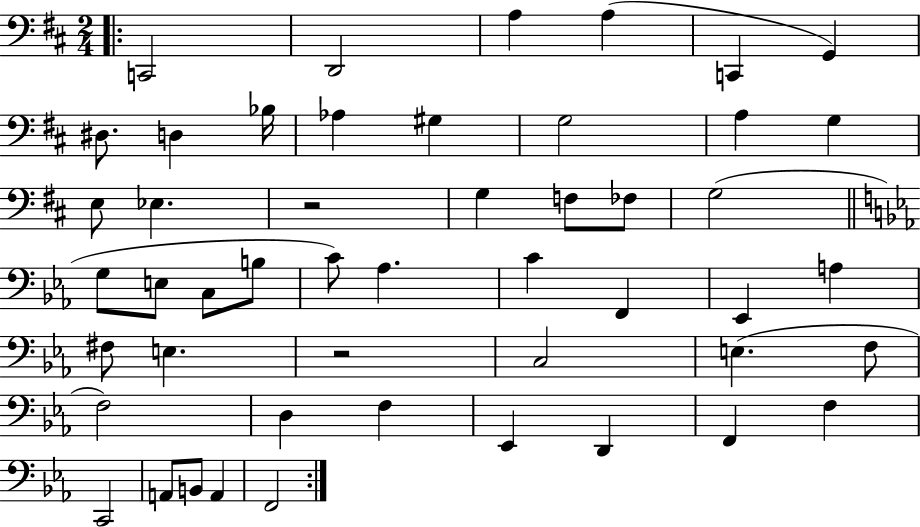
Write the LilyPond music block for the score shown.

{
  \clef bass
  \numericTimeSignature
  \time 2/4
  \key d \major
  \repeat volta 2 { \bar ".|:" c,2 | d,2 | a4 a4( | c,4 g,4) | \break dis8. d4 bes16 | aes4 gis4 | g2 | a4 g4 | \break e8 ees4. | r2 | g4 f8 fes8 | g2( | \break \bar "||" \break \key ees \major g8 e8 c8 b8 | c'8) aes4. | c'4 f,4 | ees,4 a4 | \break fis8 e4. | r2 | c2 | e4.( f8 | \break f2) | d4 f4 | ees,4 d,4 | f,4 f4 | \break c,2 | a,8 b,8 a,4 | f,2 | }
}